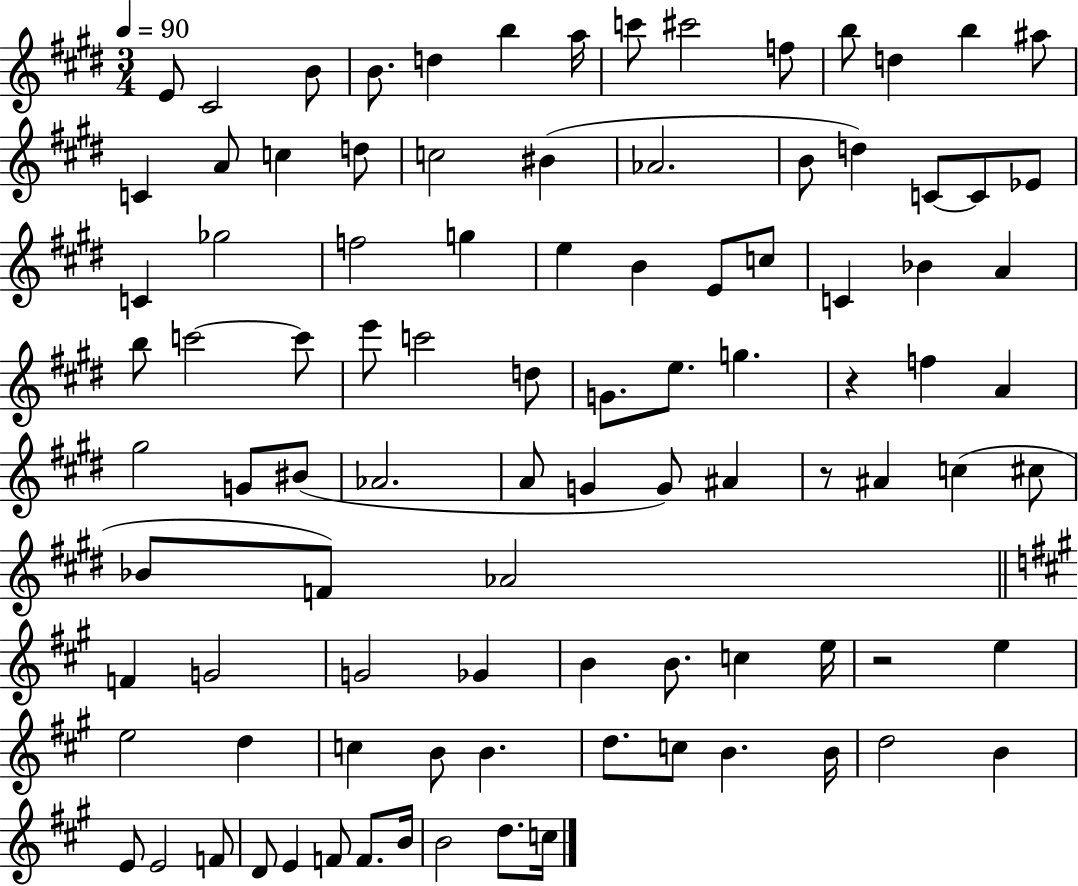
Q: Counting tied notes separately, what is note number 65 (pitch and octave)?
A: G4